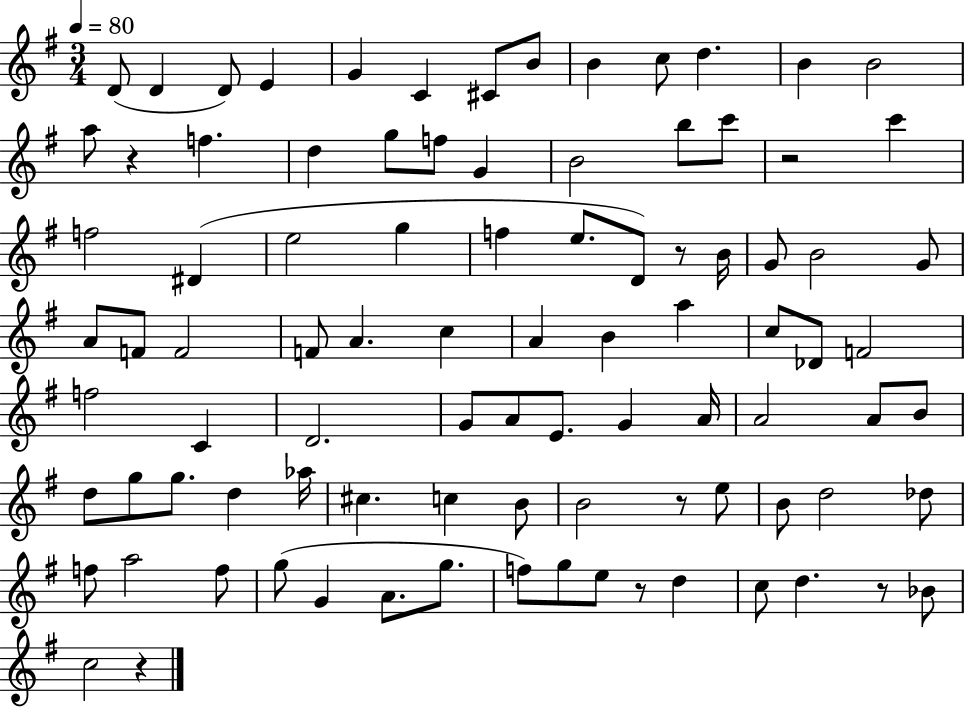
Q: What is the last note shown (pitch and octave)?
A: C5